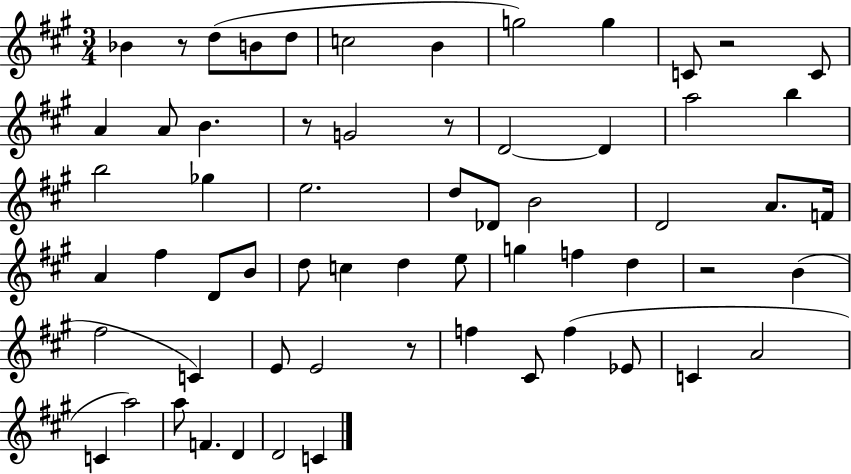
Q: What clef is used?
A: treble